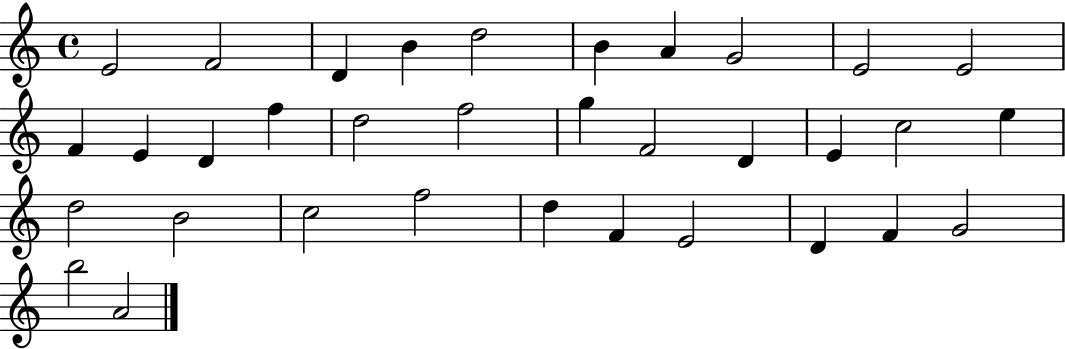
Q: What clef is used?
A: treble